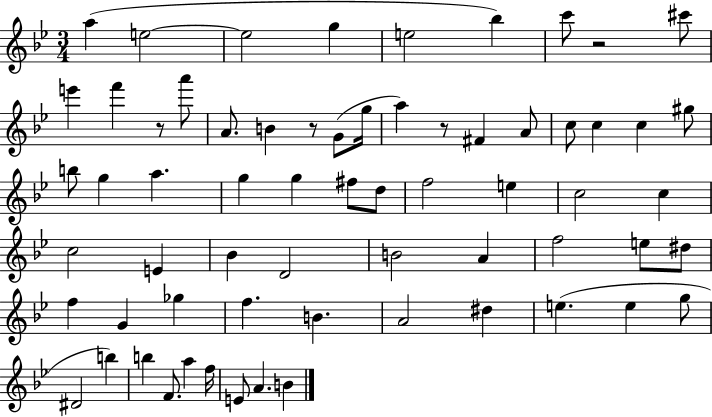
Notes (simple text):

A5/q E5/h E5/h G5/q E5/h Bb5/q C6/e R/h C#6/e E6/q F6/q R/e A6/e A4/e. B4/q R/e G4/e G5/s A5/q R/e F#4/q A4/e C5/e C5/q C5/q G#5/e B5/e G5/q A5/q. G5/q G5/q F#5/e D5/e F5/h E5/q C5/h C5/q C5/h E4/q Bb4/q D4/h B4/h A4/q F5/h E5/e D#5/e F5/q G4/q Gb5/q F5/q. B4/q. A4/h D#5/q E5/q. E5/q G5/e D#4/h B5/q B5/q F4/e. A5/q F5/s E4/e A4/q. B4/q